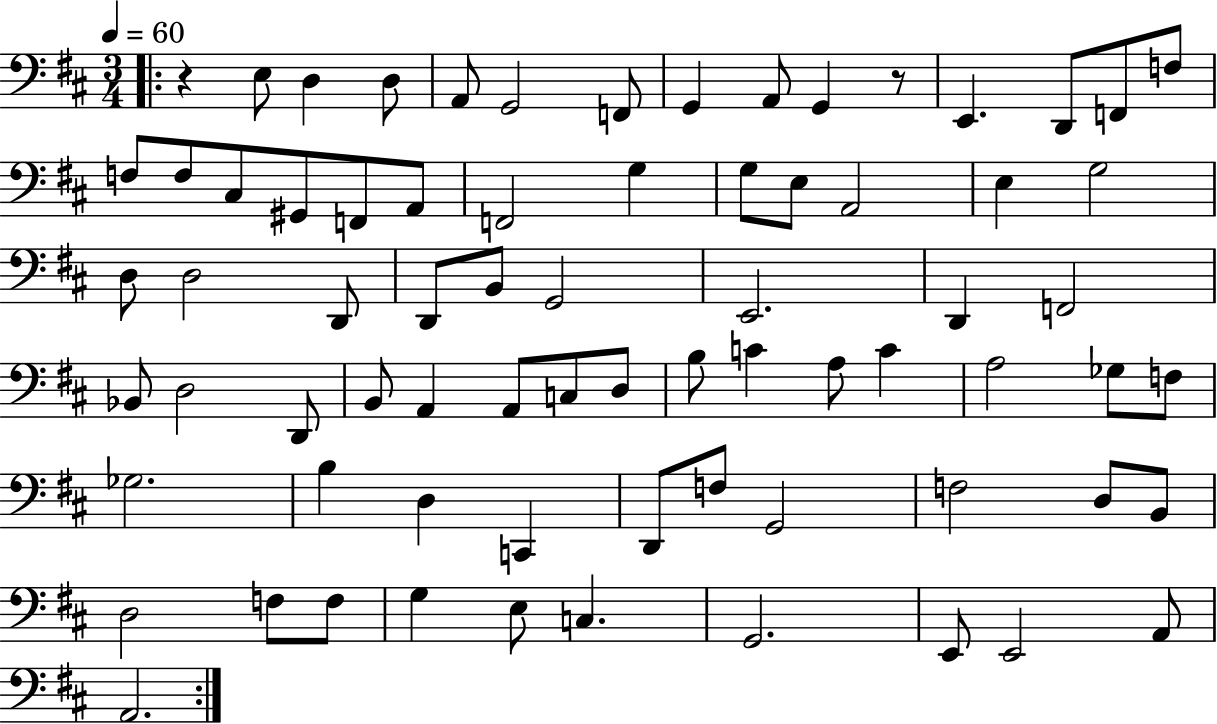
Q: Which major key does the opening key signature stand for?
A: D major